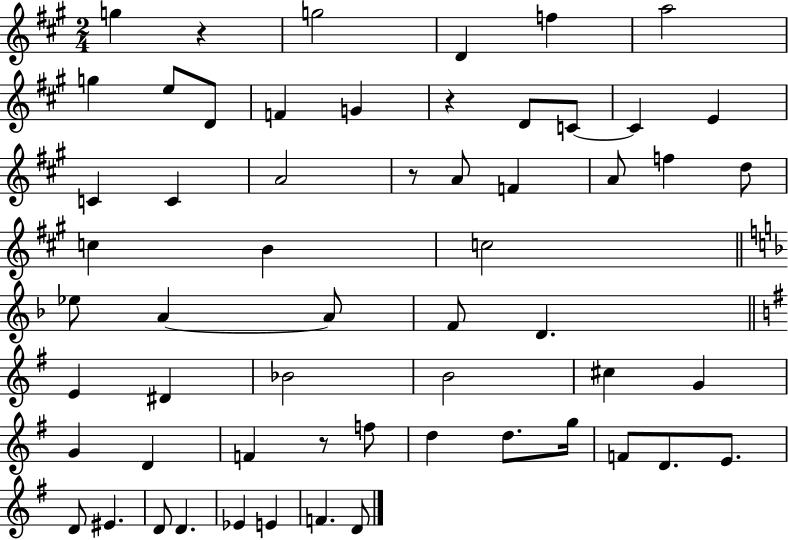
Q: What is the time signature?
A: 2/4